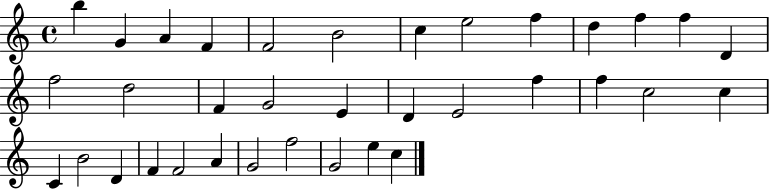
{
  \clef treble
  \time 4/4
  \defaultTimeSignature
  \key c \major
  b''4 g'4 a'4 f'4 | f'2 b'2 | c''4 e''2 f''4 | d''4 f''4 f''4 d'4 | \break f''2 d''2 | f'4 g'2 e'4 | d'4 e'2 f''4 | f''4 c''2 c''4 | \break c'4 b'2 d'4 | f'4 f'2 a'4 | g'2 f''2 | g'2 e''4 c''4 | \break \bar "|."
}